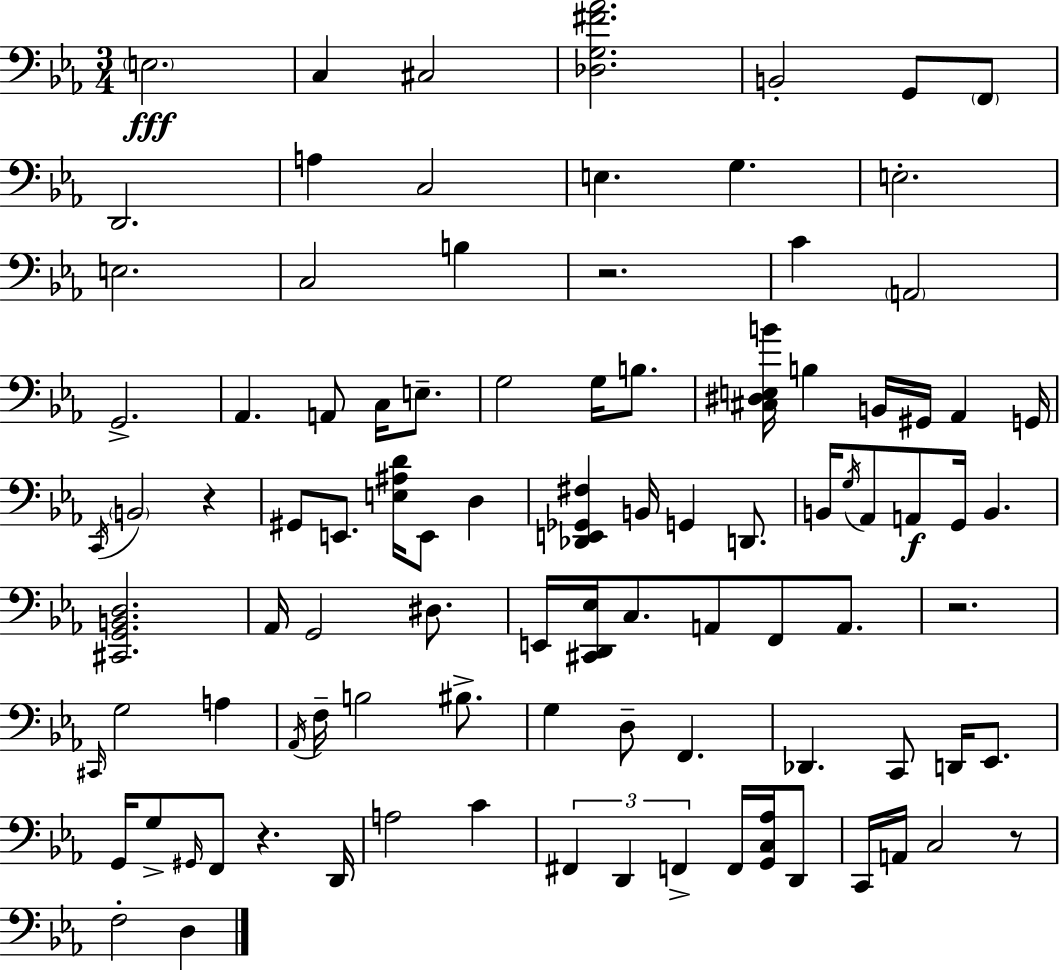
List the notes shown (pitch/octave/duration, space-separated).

E3/h. C3/q C#3/h [Db3,G3,F#4,Ab4]/h. B2/h G2/e F2/e D2/h. A3/q C3/h E3/q. G3/q. E3/h. E3/h. C3/h B3/q R/h. C4/q A2/h G2/h. Ab2/q. A2/e C3/s E3/e. G3/h G3/s B3/e. [C#3,D#3,E3,B4]/s B3/q B2/s G#2/s Ab2/q G2/s {C2/s} B2/h R/q G#2/e E2/e. [E3,A#3,D4]/s E2/e D3/q [Db2,E2,Gb2,F#3]/q B2/s G2/q D2/e. B2/s {G3/s} Ab2/e A2/e G2/s B2/q. [C#2,G2,B2,D3]/h. Ab2/s G2/h D#3/e. E2/s [C#2,D2,Eb3]/s C3/e. A2/e F2/e A2/e. R/h. {C#2/s} G3/h A3/q {Ab2/s} F3/s B3/h B#3/e. G3/q D3/e F2/q. Db2/q. C2/e D2/s Eb2/e. G2/s G3/e {G#2/s} F2/e R/q. D2/s A3/h C4/q 3(F#2/q D2/q F2/q) F2/s [G2,C3,Ab3]/s D2/e C2/s A2/s C3/h R/e F3/h D3/q